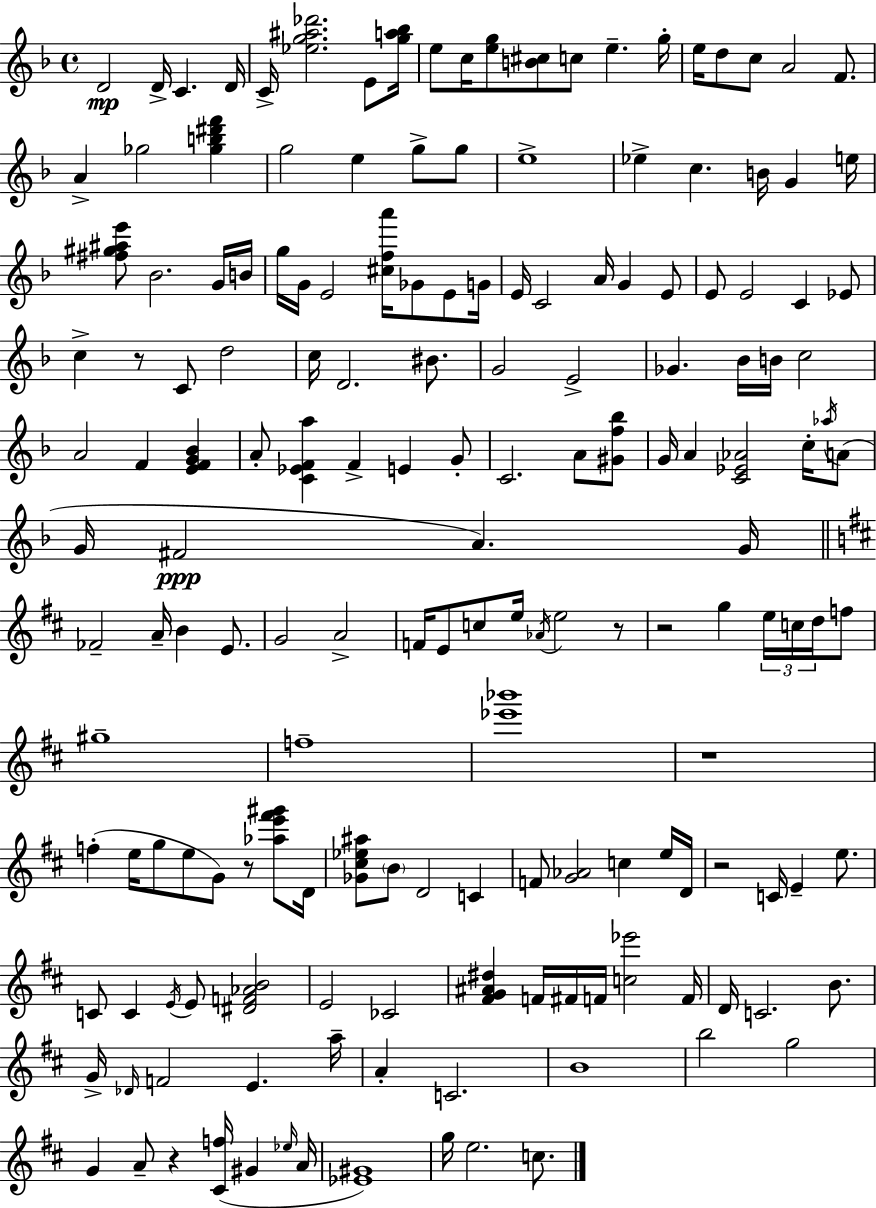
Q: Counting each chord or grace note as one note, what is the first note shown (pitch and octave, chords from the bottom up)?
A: D4